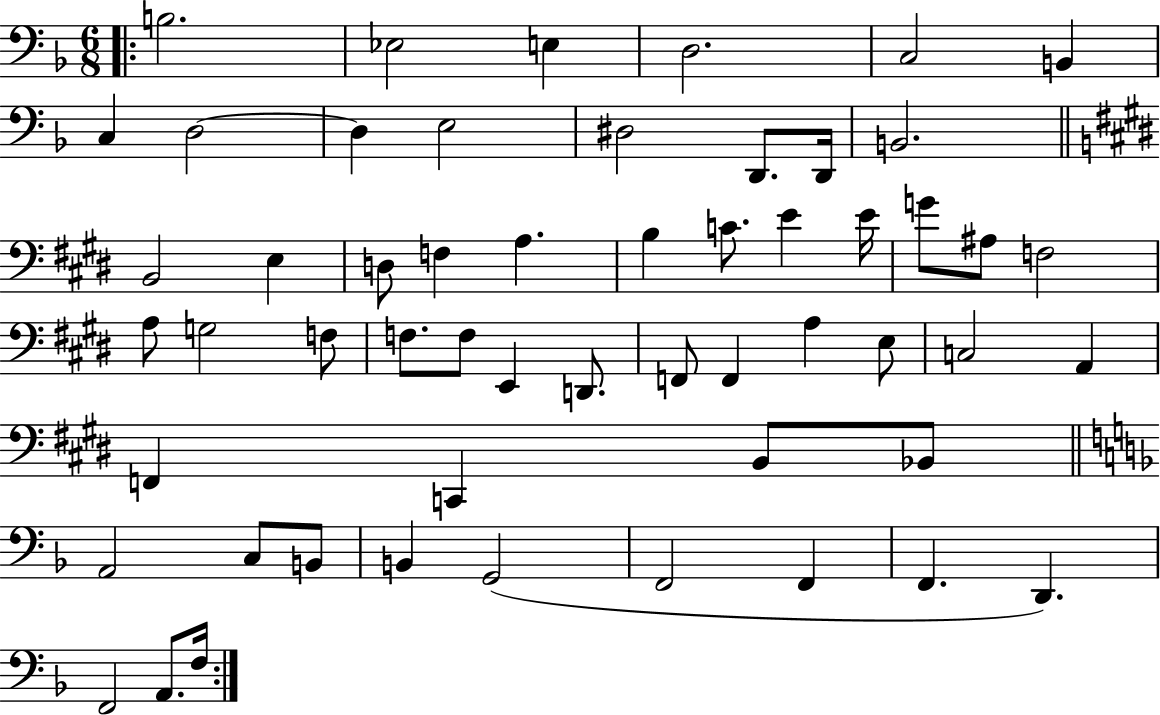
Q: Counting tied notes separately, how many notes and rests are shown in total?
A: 55